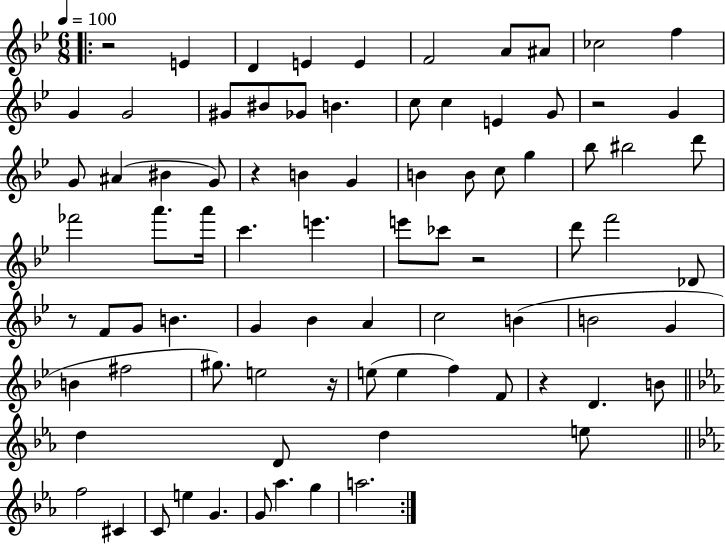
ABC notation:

X:1
T:
M:6/8
L:1/8
Q:1/4=100
K:Bb
|: z4 =E2 | D2 =E2 =E2 | F4 A ^A | _c4 f2 |
G2 G4 | ^G ^B _G =B3 | c c2 =E2 G | z4 G2 |
G (^A2 ^B2 G) | z2 =B2 G2 | =B2 =B c g2 | b ^b4 d' |
_f'4 a'3/2 a'/2 | c'3 =e'3 | =e' _c' z4 | d' f'4 _D |
z F G =B3 | G2 B2 A2 | c4 (=B2 | =B4 G2 |
=B2 ^f4 | ^g3/2) =e4 z/2 | (=e =e2 f2) F | z2 D3 =B ||
K:Eb
d2 D d2 =e ||
K:Eb
f4 ^C2 | C =e2 G3 | G a3 g2 | =a6 :|